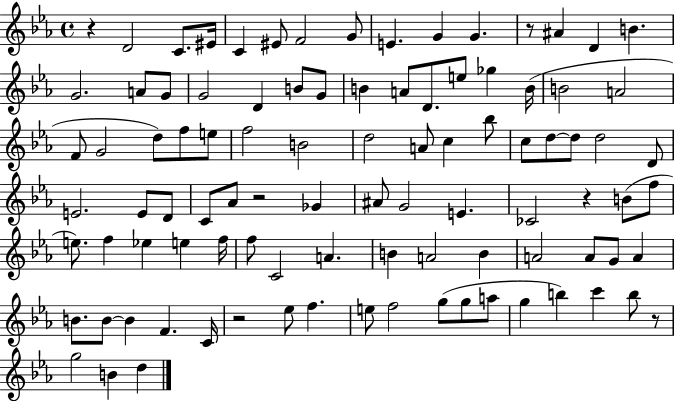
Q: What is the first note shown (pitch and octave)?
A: D4